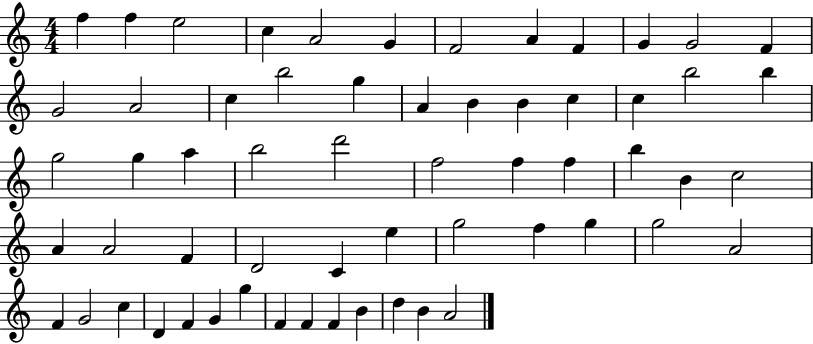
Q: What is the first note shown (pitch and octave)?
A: F5